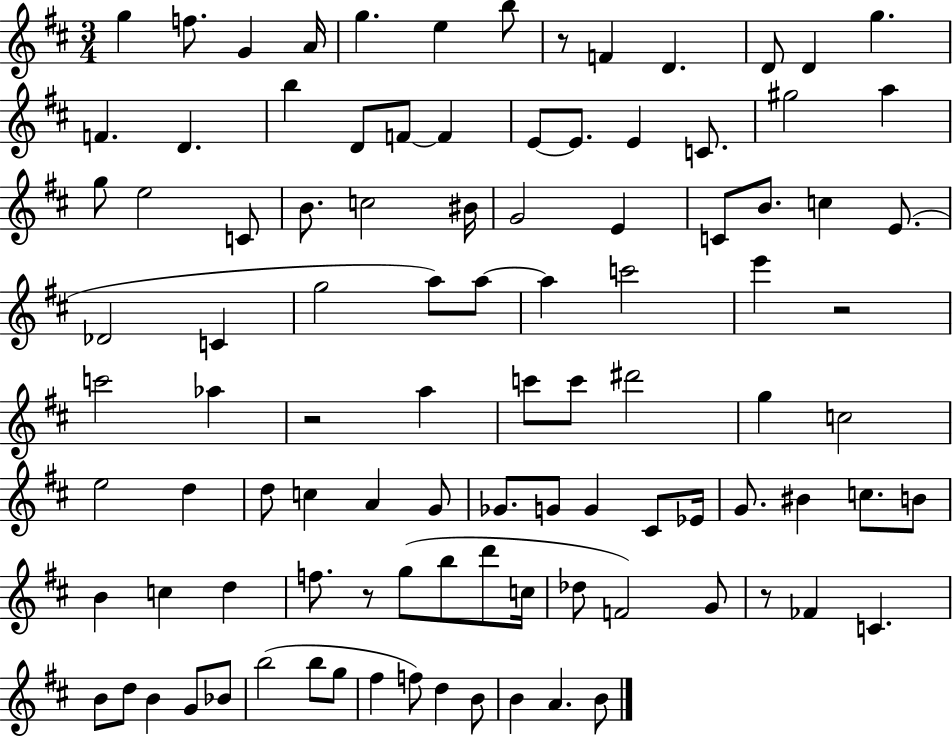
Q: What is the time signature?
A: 3/4